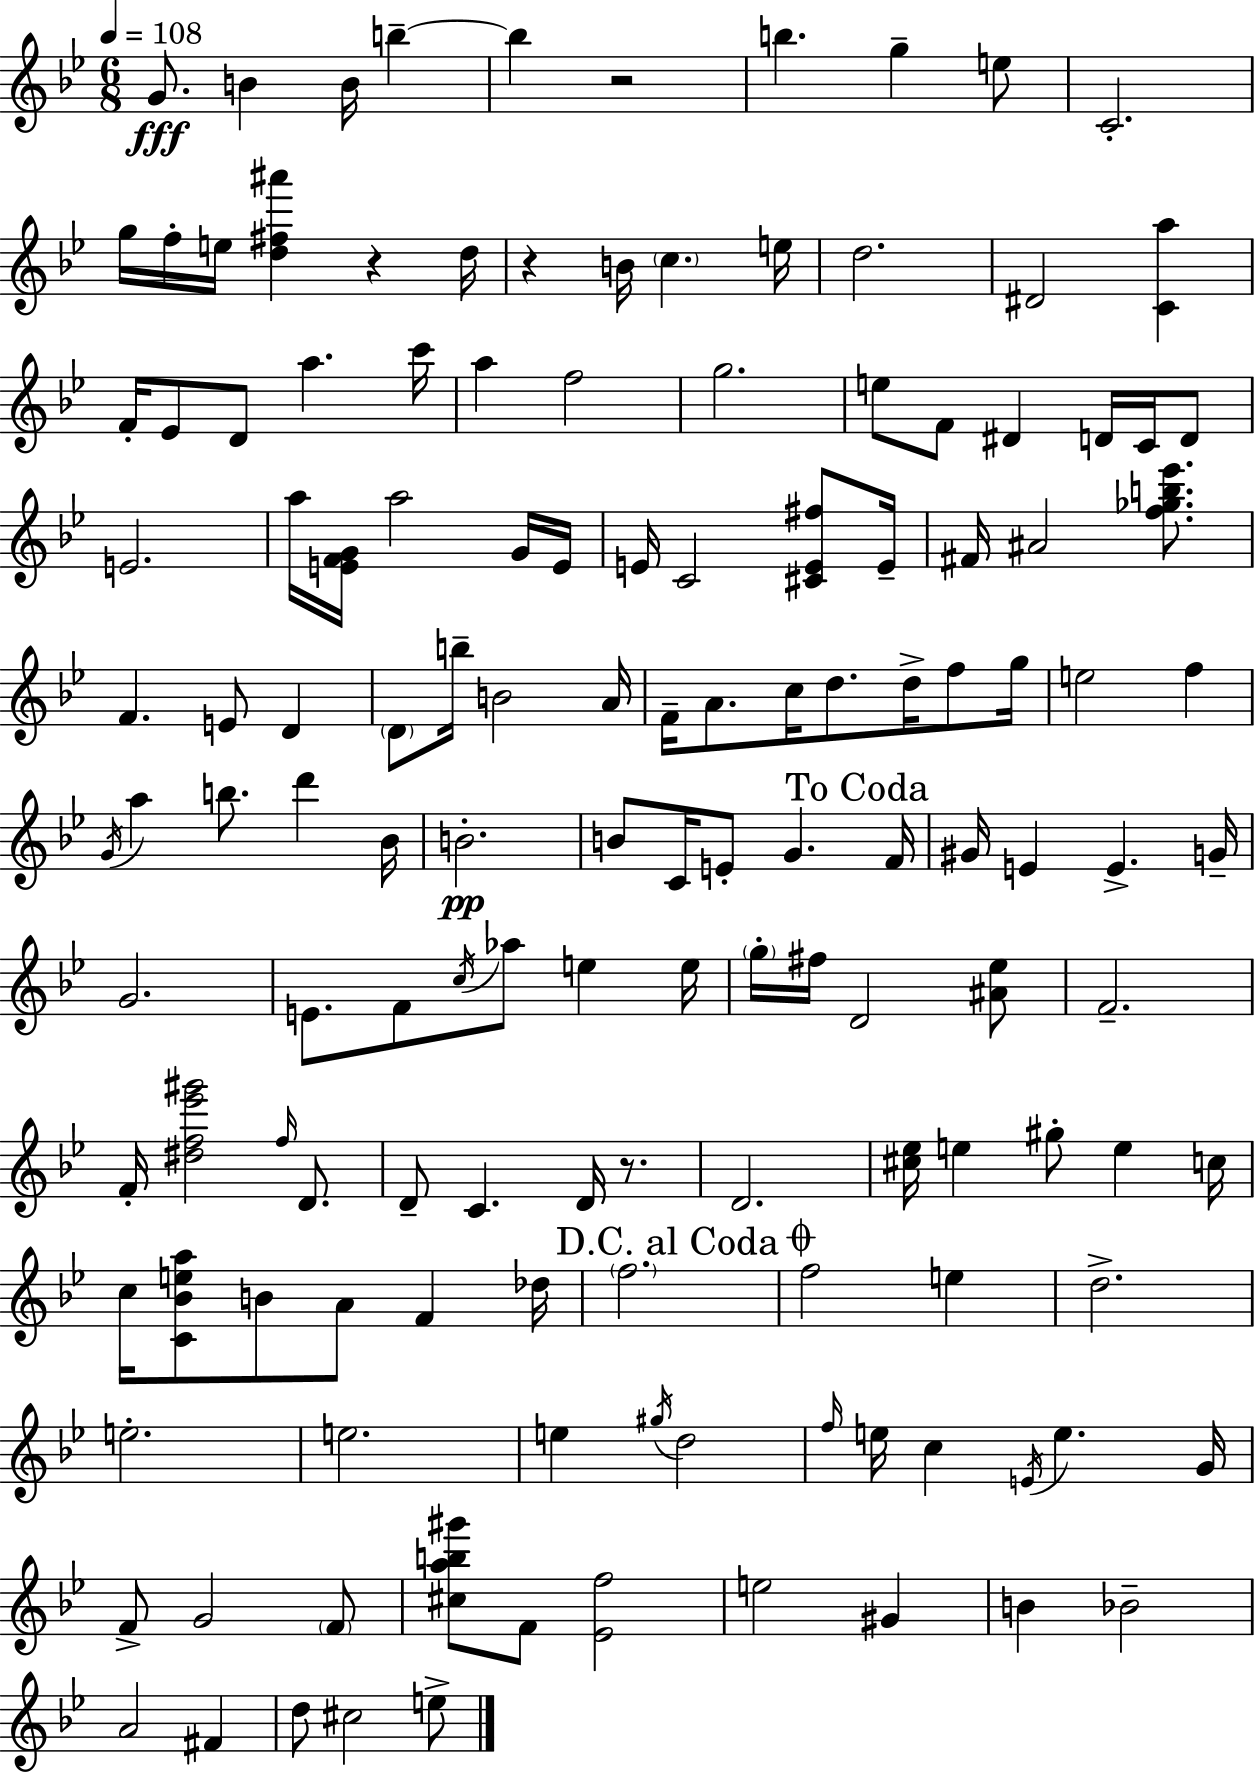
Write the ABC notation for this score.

X:1
T:
M:6/8
L:1/8
Q:1/4=108
K:Bb
!fff!G3/2 =B2 =B/2 !tenuto!=b2- | =b2 z4 | =b3 !tenuto!g2 =e | .C6 |
g/2 .f/2 =e/2 [d^f^a']2 z2 d/2 | z2 =B/2 c3 =e/2 | d6 | ^D4 [Ca]2 |
.F/2 E D a3 c'/2 | a2 f4 | g6 | =e F ^D2 =D/2 C/2 =D |
=E6 | a/2 [=EFG]/2 a4 G/2 =E/2 | =E/2 C4 [^C=E^f] !tenuto!=E/2 | ^F/2 ^A4 [=f_g=be']3/2 |
F3 =E D2 | D !tenuto!=b/2 =B4 A/2 | !tenuto!F/2 A3/2 c/2 d3/2 !accent!d/2 f g/2 | =e4 f2 |
{/G/2} a2 =b3/2 d'2 _B/2 | !pp!.=B6 | =B C/2 .=E G3 F/2 "^To Coda"| ^G/2 =E2 !accent!=E3 !tenuto!=G/2 |
G6 | =E3/2 F {/c/2} _a =e2 =e/2 | .g/2 ^f/2 D4 [^Ae] | !tenuto!F6 |
.F/2 [^dfe'^g']4 {f/2} =D3/2 | !tenuto!D C3 D/2 z3/2 | D6 | [^ce]/2 =e2 .^g =e2 =c/2 |
c/2 [CB=ea] =B A F2 _d/2 | f6 "^D.C. al Coda"| !coda!f4 =e2 | !accent!d6 |
.=e6 | =e6 | =e2 {/^g/2} d4 | {f/2} =e/2 c2 {/=E/2} =e3 G/2 |
!accent!F G4 F | [^ca=b^g'] F [Ef]4 | =e4 ^G2 | =B2 !tenuto!_B4 |
A4 ^F2 | d ^c4 !accent!=e |]